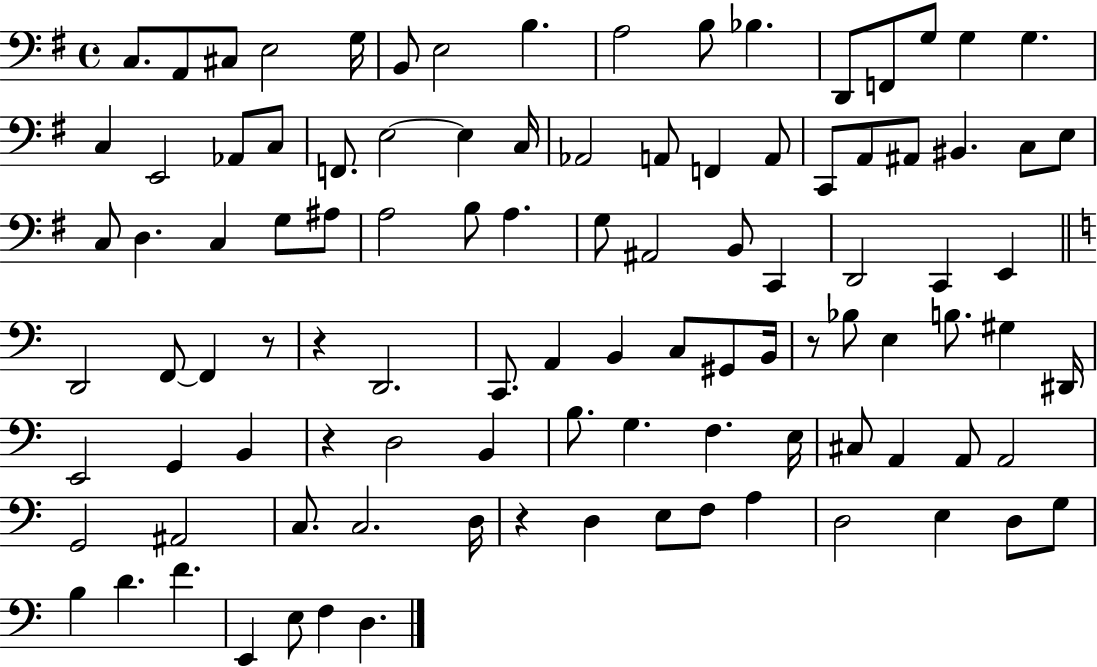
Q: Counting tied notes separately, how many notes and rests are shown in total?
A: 102